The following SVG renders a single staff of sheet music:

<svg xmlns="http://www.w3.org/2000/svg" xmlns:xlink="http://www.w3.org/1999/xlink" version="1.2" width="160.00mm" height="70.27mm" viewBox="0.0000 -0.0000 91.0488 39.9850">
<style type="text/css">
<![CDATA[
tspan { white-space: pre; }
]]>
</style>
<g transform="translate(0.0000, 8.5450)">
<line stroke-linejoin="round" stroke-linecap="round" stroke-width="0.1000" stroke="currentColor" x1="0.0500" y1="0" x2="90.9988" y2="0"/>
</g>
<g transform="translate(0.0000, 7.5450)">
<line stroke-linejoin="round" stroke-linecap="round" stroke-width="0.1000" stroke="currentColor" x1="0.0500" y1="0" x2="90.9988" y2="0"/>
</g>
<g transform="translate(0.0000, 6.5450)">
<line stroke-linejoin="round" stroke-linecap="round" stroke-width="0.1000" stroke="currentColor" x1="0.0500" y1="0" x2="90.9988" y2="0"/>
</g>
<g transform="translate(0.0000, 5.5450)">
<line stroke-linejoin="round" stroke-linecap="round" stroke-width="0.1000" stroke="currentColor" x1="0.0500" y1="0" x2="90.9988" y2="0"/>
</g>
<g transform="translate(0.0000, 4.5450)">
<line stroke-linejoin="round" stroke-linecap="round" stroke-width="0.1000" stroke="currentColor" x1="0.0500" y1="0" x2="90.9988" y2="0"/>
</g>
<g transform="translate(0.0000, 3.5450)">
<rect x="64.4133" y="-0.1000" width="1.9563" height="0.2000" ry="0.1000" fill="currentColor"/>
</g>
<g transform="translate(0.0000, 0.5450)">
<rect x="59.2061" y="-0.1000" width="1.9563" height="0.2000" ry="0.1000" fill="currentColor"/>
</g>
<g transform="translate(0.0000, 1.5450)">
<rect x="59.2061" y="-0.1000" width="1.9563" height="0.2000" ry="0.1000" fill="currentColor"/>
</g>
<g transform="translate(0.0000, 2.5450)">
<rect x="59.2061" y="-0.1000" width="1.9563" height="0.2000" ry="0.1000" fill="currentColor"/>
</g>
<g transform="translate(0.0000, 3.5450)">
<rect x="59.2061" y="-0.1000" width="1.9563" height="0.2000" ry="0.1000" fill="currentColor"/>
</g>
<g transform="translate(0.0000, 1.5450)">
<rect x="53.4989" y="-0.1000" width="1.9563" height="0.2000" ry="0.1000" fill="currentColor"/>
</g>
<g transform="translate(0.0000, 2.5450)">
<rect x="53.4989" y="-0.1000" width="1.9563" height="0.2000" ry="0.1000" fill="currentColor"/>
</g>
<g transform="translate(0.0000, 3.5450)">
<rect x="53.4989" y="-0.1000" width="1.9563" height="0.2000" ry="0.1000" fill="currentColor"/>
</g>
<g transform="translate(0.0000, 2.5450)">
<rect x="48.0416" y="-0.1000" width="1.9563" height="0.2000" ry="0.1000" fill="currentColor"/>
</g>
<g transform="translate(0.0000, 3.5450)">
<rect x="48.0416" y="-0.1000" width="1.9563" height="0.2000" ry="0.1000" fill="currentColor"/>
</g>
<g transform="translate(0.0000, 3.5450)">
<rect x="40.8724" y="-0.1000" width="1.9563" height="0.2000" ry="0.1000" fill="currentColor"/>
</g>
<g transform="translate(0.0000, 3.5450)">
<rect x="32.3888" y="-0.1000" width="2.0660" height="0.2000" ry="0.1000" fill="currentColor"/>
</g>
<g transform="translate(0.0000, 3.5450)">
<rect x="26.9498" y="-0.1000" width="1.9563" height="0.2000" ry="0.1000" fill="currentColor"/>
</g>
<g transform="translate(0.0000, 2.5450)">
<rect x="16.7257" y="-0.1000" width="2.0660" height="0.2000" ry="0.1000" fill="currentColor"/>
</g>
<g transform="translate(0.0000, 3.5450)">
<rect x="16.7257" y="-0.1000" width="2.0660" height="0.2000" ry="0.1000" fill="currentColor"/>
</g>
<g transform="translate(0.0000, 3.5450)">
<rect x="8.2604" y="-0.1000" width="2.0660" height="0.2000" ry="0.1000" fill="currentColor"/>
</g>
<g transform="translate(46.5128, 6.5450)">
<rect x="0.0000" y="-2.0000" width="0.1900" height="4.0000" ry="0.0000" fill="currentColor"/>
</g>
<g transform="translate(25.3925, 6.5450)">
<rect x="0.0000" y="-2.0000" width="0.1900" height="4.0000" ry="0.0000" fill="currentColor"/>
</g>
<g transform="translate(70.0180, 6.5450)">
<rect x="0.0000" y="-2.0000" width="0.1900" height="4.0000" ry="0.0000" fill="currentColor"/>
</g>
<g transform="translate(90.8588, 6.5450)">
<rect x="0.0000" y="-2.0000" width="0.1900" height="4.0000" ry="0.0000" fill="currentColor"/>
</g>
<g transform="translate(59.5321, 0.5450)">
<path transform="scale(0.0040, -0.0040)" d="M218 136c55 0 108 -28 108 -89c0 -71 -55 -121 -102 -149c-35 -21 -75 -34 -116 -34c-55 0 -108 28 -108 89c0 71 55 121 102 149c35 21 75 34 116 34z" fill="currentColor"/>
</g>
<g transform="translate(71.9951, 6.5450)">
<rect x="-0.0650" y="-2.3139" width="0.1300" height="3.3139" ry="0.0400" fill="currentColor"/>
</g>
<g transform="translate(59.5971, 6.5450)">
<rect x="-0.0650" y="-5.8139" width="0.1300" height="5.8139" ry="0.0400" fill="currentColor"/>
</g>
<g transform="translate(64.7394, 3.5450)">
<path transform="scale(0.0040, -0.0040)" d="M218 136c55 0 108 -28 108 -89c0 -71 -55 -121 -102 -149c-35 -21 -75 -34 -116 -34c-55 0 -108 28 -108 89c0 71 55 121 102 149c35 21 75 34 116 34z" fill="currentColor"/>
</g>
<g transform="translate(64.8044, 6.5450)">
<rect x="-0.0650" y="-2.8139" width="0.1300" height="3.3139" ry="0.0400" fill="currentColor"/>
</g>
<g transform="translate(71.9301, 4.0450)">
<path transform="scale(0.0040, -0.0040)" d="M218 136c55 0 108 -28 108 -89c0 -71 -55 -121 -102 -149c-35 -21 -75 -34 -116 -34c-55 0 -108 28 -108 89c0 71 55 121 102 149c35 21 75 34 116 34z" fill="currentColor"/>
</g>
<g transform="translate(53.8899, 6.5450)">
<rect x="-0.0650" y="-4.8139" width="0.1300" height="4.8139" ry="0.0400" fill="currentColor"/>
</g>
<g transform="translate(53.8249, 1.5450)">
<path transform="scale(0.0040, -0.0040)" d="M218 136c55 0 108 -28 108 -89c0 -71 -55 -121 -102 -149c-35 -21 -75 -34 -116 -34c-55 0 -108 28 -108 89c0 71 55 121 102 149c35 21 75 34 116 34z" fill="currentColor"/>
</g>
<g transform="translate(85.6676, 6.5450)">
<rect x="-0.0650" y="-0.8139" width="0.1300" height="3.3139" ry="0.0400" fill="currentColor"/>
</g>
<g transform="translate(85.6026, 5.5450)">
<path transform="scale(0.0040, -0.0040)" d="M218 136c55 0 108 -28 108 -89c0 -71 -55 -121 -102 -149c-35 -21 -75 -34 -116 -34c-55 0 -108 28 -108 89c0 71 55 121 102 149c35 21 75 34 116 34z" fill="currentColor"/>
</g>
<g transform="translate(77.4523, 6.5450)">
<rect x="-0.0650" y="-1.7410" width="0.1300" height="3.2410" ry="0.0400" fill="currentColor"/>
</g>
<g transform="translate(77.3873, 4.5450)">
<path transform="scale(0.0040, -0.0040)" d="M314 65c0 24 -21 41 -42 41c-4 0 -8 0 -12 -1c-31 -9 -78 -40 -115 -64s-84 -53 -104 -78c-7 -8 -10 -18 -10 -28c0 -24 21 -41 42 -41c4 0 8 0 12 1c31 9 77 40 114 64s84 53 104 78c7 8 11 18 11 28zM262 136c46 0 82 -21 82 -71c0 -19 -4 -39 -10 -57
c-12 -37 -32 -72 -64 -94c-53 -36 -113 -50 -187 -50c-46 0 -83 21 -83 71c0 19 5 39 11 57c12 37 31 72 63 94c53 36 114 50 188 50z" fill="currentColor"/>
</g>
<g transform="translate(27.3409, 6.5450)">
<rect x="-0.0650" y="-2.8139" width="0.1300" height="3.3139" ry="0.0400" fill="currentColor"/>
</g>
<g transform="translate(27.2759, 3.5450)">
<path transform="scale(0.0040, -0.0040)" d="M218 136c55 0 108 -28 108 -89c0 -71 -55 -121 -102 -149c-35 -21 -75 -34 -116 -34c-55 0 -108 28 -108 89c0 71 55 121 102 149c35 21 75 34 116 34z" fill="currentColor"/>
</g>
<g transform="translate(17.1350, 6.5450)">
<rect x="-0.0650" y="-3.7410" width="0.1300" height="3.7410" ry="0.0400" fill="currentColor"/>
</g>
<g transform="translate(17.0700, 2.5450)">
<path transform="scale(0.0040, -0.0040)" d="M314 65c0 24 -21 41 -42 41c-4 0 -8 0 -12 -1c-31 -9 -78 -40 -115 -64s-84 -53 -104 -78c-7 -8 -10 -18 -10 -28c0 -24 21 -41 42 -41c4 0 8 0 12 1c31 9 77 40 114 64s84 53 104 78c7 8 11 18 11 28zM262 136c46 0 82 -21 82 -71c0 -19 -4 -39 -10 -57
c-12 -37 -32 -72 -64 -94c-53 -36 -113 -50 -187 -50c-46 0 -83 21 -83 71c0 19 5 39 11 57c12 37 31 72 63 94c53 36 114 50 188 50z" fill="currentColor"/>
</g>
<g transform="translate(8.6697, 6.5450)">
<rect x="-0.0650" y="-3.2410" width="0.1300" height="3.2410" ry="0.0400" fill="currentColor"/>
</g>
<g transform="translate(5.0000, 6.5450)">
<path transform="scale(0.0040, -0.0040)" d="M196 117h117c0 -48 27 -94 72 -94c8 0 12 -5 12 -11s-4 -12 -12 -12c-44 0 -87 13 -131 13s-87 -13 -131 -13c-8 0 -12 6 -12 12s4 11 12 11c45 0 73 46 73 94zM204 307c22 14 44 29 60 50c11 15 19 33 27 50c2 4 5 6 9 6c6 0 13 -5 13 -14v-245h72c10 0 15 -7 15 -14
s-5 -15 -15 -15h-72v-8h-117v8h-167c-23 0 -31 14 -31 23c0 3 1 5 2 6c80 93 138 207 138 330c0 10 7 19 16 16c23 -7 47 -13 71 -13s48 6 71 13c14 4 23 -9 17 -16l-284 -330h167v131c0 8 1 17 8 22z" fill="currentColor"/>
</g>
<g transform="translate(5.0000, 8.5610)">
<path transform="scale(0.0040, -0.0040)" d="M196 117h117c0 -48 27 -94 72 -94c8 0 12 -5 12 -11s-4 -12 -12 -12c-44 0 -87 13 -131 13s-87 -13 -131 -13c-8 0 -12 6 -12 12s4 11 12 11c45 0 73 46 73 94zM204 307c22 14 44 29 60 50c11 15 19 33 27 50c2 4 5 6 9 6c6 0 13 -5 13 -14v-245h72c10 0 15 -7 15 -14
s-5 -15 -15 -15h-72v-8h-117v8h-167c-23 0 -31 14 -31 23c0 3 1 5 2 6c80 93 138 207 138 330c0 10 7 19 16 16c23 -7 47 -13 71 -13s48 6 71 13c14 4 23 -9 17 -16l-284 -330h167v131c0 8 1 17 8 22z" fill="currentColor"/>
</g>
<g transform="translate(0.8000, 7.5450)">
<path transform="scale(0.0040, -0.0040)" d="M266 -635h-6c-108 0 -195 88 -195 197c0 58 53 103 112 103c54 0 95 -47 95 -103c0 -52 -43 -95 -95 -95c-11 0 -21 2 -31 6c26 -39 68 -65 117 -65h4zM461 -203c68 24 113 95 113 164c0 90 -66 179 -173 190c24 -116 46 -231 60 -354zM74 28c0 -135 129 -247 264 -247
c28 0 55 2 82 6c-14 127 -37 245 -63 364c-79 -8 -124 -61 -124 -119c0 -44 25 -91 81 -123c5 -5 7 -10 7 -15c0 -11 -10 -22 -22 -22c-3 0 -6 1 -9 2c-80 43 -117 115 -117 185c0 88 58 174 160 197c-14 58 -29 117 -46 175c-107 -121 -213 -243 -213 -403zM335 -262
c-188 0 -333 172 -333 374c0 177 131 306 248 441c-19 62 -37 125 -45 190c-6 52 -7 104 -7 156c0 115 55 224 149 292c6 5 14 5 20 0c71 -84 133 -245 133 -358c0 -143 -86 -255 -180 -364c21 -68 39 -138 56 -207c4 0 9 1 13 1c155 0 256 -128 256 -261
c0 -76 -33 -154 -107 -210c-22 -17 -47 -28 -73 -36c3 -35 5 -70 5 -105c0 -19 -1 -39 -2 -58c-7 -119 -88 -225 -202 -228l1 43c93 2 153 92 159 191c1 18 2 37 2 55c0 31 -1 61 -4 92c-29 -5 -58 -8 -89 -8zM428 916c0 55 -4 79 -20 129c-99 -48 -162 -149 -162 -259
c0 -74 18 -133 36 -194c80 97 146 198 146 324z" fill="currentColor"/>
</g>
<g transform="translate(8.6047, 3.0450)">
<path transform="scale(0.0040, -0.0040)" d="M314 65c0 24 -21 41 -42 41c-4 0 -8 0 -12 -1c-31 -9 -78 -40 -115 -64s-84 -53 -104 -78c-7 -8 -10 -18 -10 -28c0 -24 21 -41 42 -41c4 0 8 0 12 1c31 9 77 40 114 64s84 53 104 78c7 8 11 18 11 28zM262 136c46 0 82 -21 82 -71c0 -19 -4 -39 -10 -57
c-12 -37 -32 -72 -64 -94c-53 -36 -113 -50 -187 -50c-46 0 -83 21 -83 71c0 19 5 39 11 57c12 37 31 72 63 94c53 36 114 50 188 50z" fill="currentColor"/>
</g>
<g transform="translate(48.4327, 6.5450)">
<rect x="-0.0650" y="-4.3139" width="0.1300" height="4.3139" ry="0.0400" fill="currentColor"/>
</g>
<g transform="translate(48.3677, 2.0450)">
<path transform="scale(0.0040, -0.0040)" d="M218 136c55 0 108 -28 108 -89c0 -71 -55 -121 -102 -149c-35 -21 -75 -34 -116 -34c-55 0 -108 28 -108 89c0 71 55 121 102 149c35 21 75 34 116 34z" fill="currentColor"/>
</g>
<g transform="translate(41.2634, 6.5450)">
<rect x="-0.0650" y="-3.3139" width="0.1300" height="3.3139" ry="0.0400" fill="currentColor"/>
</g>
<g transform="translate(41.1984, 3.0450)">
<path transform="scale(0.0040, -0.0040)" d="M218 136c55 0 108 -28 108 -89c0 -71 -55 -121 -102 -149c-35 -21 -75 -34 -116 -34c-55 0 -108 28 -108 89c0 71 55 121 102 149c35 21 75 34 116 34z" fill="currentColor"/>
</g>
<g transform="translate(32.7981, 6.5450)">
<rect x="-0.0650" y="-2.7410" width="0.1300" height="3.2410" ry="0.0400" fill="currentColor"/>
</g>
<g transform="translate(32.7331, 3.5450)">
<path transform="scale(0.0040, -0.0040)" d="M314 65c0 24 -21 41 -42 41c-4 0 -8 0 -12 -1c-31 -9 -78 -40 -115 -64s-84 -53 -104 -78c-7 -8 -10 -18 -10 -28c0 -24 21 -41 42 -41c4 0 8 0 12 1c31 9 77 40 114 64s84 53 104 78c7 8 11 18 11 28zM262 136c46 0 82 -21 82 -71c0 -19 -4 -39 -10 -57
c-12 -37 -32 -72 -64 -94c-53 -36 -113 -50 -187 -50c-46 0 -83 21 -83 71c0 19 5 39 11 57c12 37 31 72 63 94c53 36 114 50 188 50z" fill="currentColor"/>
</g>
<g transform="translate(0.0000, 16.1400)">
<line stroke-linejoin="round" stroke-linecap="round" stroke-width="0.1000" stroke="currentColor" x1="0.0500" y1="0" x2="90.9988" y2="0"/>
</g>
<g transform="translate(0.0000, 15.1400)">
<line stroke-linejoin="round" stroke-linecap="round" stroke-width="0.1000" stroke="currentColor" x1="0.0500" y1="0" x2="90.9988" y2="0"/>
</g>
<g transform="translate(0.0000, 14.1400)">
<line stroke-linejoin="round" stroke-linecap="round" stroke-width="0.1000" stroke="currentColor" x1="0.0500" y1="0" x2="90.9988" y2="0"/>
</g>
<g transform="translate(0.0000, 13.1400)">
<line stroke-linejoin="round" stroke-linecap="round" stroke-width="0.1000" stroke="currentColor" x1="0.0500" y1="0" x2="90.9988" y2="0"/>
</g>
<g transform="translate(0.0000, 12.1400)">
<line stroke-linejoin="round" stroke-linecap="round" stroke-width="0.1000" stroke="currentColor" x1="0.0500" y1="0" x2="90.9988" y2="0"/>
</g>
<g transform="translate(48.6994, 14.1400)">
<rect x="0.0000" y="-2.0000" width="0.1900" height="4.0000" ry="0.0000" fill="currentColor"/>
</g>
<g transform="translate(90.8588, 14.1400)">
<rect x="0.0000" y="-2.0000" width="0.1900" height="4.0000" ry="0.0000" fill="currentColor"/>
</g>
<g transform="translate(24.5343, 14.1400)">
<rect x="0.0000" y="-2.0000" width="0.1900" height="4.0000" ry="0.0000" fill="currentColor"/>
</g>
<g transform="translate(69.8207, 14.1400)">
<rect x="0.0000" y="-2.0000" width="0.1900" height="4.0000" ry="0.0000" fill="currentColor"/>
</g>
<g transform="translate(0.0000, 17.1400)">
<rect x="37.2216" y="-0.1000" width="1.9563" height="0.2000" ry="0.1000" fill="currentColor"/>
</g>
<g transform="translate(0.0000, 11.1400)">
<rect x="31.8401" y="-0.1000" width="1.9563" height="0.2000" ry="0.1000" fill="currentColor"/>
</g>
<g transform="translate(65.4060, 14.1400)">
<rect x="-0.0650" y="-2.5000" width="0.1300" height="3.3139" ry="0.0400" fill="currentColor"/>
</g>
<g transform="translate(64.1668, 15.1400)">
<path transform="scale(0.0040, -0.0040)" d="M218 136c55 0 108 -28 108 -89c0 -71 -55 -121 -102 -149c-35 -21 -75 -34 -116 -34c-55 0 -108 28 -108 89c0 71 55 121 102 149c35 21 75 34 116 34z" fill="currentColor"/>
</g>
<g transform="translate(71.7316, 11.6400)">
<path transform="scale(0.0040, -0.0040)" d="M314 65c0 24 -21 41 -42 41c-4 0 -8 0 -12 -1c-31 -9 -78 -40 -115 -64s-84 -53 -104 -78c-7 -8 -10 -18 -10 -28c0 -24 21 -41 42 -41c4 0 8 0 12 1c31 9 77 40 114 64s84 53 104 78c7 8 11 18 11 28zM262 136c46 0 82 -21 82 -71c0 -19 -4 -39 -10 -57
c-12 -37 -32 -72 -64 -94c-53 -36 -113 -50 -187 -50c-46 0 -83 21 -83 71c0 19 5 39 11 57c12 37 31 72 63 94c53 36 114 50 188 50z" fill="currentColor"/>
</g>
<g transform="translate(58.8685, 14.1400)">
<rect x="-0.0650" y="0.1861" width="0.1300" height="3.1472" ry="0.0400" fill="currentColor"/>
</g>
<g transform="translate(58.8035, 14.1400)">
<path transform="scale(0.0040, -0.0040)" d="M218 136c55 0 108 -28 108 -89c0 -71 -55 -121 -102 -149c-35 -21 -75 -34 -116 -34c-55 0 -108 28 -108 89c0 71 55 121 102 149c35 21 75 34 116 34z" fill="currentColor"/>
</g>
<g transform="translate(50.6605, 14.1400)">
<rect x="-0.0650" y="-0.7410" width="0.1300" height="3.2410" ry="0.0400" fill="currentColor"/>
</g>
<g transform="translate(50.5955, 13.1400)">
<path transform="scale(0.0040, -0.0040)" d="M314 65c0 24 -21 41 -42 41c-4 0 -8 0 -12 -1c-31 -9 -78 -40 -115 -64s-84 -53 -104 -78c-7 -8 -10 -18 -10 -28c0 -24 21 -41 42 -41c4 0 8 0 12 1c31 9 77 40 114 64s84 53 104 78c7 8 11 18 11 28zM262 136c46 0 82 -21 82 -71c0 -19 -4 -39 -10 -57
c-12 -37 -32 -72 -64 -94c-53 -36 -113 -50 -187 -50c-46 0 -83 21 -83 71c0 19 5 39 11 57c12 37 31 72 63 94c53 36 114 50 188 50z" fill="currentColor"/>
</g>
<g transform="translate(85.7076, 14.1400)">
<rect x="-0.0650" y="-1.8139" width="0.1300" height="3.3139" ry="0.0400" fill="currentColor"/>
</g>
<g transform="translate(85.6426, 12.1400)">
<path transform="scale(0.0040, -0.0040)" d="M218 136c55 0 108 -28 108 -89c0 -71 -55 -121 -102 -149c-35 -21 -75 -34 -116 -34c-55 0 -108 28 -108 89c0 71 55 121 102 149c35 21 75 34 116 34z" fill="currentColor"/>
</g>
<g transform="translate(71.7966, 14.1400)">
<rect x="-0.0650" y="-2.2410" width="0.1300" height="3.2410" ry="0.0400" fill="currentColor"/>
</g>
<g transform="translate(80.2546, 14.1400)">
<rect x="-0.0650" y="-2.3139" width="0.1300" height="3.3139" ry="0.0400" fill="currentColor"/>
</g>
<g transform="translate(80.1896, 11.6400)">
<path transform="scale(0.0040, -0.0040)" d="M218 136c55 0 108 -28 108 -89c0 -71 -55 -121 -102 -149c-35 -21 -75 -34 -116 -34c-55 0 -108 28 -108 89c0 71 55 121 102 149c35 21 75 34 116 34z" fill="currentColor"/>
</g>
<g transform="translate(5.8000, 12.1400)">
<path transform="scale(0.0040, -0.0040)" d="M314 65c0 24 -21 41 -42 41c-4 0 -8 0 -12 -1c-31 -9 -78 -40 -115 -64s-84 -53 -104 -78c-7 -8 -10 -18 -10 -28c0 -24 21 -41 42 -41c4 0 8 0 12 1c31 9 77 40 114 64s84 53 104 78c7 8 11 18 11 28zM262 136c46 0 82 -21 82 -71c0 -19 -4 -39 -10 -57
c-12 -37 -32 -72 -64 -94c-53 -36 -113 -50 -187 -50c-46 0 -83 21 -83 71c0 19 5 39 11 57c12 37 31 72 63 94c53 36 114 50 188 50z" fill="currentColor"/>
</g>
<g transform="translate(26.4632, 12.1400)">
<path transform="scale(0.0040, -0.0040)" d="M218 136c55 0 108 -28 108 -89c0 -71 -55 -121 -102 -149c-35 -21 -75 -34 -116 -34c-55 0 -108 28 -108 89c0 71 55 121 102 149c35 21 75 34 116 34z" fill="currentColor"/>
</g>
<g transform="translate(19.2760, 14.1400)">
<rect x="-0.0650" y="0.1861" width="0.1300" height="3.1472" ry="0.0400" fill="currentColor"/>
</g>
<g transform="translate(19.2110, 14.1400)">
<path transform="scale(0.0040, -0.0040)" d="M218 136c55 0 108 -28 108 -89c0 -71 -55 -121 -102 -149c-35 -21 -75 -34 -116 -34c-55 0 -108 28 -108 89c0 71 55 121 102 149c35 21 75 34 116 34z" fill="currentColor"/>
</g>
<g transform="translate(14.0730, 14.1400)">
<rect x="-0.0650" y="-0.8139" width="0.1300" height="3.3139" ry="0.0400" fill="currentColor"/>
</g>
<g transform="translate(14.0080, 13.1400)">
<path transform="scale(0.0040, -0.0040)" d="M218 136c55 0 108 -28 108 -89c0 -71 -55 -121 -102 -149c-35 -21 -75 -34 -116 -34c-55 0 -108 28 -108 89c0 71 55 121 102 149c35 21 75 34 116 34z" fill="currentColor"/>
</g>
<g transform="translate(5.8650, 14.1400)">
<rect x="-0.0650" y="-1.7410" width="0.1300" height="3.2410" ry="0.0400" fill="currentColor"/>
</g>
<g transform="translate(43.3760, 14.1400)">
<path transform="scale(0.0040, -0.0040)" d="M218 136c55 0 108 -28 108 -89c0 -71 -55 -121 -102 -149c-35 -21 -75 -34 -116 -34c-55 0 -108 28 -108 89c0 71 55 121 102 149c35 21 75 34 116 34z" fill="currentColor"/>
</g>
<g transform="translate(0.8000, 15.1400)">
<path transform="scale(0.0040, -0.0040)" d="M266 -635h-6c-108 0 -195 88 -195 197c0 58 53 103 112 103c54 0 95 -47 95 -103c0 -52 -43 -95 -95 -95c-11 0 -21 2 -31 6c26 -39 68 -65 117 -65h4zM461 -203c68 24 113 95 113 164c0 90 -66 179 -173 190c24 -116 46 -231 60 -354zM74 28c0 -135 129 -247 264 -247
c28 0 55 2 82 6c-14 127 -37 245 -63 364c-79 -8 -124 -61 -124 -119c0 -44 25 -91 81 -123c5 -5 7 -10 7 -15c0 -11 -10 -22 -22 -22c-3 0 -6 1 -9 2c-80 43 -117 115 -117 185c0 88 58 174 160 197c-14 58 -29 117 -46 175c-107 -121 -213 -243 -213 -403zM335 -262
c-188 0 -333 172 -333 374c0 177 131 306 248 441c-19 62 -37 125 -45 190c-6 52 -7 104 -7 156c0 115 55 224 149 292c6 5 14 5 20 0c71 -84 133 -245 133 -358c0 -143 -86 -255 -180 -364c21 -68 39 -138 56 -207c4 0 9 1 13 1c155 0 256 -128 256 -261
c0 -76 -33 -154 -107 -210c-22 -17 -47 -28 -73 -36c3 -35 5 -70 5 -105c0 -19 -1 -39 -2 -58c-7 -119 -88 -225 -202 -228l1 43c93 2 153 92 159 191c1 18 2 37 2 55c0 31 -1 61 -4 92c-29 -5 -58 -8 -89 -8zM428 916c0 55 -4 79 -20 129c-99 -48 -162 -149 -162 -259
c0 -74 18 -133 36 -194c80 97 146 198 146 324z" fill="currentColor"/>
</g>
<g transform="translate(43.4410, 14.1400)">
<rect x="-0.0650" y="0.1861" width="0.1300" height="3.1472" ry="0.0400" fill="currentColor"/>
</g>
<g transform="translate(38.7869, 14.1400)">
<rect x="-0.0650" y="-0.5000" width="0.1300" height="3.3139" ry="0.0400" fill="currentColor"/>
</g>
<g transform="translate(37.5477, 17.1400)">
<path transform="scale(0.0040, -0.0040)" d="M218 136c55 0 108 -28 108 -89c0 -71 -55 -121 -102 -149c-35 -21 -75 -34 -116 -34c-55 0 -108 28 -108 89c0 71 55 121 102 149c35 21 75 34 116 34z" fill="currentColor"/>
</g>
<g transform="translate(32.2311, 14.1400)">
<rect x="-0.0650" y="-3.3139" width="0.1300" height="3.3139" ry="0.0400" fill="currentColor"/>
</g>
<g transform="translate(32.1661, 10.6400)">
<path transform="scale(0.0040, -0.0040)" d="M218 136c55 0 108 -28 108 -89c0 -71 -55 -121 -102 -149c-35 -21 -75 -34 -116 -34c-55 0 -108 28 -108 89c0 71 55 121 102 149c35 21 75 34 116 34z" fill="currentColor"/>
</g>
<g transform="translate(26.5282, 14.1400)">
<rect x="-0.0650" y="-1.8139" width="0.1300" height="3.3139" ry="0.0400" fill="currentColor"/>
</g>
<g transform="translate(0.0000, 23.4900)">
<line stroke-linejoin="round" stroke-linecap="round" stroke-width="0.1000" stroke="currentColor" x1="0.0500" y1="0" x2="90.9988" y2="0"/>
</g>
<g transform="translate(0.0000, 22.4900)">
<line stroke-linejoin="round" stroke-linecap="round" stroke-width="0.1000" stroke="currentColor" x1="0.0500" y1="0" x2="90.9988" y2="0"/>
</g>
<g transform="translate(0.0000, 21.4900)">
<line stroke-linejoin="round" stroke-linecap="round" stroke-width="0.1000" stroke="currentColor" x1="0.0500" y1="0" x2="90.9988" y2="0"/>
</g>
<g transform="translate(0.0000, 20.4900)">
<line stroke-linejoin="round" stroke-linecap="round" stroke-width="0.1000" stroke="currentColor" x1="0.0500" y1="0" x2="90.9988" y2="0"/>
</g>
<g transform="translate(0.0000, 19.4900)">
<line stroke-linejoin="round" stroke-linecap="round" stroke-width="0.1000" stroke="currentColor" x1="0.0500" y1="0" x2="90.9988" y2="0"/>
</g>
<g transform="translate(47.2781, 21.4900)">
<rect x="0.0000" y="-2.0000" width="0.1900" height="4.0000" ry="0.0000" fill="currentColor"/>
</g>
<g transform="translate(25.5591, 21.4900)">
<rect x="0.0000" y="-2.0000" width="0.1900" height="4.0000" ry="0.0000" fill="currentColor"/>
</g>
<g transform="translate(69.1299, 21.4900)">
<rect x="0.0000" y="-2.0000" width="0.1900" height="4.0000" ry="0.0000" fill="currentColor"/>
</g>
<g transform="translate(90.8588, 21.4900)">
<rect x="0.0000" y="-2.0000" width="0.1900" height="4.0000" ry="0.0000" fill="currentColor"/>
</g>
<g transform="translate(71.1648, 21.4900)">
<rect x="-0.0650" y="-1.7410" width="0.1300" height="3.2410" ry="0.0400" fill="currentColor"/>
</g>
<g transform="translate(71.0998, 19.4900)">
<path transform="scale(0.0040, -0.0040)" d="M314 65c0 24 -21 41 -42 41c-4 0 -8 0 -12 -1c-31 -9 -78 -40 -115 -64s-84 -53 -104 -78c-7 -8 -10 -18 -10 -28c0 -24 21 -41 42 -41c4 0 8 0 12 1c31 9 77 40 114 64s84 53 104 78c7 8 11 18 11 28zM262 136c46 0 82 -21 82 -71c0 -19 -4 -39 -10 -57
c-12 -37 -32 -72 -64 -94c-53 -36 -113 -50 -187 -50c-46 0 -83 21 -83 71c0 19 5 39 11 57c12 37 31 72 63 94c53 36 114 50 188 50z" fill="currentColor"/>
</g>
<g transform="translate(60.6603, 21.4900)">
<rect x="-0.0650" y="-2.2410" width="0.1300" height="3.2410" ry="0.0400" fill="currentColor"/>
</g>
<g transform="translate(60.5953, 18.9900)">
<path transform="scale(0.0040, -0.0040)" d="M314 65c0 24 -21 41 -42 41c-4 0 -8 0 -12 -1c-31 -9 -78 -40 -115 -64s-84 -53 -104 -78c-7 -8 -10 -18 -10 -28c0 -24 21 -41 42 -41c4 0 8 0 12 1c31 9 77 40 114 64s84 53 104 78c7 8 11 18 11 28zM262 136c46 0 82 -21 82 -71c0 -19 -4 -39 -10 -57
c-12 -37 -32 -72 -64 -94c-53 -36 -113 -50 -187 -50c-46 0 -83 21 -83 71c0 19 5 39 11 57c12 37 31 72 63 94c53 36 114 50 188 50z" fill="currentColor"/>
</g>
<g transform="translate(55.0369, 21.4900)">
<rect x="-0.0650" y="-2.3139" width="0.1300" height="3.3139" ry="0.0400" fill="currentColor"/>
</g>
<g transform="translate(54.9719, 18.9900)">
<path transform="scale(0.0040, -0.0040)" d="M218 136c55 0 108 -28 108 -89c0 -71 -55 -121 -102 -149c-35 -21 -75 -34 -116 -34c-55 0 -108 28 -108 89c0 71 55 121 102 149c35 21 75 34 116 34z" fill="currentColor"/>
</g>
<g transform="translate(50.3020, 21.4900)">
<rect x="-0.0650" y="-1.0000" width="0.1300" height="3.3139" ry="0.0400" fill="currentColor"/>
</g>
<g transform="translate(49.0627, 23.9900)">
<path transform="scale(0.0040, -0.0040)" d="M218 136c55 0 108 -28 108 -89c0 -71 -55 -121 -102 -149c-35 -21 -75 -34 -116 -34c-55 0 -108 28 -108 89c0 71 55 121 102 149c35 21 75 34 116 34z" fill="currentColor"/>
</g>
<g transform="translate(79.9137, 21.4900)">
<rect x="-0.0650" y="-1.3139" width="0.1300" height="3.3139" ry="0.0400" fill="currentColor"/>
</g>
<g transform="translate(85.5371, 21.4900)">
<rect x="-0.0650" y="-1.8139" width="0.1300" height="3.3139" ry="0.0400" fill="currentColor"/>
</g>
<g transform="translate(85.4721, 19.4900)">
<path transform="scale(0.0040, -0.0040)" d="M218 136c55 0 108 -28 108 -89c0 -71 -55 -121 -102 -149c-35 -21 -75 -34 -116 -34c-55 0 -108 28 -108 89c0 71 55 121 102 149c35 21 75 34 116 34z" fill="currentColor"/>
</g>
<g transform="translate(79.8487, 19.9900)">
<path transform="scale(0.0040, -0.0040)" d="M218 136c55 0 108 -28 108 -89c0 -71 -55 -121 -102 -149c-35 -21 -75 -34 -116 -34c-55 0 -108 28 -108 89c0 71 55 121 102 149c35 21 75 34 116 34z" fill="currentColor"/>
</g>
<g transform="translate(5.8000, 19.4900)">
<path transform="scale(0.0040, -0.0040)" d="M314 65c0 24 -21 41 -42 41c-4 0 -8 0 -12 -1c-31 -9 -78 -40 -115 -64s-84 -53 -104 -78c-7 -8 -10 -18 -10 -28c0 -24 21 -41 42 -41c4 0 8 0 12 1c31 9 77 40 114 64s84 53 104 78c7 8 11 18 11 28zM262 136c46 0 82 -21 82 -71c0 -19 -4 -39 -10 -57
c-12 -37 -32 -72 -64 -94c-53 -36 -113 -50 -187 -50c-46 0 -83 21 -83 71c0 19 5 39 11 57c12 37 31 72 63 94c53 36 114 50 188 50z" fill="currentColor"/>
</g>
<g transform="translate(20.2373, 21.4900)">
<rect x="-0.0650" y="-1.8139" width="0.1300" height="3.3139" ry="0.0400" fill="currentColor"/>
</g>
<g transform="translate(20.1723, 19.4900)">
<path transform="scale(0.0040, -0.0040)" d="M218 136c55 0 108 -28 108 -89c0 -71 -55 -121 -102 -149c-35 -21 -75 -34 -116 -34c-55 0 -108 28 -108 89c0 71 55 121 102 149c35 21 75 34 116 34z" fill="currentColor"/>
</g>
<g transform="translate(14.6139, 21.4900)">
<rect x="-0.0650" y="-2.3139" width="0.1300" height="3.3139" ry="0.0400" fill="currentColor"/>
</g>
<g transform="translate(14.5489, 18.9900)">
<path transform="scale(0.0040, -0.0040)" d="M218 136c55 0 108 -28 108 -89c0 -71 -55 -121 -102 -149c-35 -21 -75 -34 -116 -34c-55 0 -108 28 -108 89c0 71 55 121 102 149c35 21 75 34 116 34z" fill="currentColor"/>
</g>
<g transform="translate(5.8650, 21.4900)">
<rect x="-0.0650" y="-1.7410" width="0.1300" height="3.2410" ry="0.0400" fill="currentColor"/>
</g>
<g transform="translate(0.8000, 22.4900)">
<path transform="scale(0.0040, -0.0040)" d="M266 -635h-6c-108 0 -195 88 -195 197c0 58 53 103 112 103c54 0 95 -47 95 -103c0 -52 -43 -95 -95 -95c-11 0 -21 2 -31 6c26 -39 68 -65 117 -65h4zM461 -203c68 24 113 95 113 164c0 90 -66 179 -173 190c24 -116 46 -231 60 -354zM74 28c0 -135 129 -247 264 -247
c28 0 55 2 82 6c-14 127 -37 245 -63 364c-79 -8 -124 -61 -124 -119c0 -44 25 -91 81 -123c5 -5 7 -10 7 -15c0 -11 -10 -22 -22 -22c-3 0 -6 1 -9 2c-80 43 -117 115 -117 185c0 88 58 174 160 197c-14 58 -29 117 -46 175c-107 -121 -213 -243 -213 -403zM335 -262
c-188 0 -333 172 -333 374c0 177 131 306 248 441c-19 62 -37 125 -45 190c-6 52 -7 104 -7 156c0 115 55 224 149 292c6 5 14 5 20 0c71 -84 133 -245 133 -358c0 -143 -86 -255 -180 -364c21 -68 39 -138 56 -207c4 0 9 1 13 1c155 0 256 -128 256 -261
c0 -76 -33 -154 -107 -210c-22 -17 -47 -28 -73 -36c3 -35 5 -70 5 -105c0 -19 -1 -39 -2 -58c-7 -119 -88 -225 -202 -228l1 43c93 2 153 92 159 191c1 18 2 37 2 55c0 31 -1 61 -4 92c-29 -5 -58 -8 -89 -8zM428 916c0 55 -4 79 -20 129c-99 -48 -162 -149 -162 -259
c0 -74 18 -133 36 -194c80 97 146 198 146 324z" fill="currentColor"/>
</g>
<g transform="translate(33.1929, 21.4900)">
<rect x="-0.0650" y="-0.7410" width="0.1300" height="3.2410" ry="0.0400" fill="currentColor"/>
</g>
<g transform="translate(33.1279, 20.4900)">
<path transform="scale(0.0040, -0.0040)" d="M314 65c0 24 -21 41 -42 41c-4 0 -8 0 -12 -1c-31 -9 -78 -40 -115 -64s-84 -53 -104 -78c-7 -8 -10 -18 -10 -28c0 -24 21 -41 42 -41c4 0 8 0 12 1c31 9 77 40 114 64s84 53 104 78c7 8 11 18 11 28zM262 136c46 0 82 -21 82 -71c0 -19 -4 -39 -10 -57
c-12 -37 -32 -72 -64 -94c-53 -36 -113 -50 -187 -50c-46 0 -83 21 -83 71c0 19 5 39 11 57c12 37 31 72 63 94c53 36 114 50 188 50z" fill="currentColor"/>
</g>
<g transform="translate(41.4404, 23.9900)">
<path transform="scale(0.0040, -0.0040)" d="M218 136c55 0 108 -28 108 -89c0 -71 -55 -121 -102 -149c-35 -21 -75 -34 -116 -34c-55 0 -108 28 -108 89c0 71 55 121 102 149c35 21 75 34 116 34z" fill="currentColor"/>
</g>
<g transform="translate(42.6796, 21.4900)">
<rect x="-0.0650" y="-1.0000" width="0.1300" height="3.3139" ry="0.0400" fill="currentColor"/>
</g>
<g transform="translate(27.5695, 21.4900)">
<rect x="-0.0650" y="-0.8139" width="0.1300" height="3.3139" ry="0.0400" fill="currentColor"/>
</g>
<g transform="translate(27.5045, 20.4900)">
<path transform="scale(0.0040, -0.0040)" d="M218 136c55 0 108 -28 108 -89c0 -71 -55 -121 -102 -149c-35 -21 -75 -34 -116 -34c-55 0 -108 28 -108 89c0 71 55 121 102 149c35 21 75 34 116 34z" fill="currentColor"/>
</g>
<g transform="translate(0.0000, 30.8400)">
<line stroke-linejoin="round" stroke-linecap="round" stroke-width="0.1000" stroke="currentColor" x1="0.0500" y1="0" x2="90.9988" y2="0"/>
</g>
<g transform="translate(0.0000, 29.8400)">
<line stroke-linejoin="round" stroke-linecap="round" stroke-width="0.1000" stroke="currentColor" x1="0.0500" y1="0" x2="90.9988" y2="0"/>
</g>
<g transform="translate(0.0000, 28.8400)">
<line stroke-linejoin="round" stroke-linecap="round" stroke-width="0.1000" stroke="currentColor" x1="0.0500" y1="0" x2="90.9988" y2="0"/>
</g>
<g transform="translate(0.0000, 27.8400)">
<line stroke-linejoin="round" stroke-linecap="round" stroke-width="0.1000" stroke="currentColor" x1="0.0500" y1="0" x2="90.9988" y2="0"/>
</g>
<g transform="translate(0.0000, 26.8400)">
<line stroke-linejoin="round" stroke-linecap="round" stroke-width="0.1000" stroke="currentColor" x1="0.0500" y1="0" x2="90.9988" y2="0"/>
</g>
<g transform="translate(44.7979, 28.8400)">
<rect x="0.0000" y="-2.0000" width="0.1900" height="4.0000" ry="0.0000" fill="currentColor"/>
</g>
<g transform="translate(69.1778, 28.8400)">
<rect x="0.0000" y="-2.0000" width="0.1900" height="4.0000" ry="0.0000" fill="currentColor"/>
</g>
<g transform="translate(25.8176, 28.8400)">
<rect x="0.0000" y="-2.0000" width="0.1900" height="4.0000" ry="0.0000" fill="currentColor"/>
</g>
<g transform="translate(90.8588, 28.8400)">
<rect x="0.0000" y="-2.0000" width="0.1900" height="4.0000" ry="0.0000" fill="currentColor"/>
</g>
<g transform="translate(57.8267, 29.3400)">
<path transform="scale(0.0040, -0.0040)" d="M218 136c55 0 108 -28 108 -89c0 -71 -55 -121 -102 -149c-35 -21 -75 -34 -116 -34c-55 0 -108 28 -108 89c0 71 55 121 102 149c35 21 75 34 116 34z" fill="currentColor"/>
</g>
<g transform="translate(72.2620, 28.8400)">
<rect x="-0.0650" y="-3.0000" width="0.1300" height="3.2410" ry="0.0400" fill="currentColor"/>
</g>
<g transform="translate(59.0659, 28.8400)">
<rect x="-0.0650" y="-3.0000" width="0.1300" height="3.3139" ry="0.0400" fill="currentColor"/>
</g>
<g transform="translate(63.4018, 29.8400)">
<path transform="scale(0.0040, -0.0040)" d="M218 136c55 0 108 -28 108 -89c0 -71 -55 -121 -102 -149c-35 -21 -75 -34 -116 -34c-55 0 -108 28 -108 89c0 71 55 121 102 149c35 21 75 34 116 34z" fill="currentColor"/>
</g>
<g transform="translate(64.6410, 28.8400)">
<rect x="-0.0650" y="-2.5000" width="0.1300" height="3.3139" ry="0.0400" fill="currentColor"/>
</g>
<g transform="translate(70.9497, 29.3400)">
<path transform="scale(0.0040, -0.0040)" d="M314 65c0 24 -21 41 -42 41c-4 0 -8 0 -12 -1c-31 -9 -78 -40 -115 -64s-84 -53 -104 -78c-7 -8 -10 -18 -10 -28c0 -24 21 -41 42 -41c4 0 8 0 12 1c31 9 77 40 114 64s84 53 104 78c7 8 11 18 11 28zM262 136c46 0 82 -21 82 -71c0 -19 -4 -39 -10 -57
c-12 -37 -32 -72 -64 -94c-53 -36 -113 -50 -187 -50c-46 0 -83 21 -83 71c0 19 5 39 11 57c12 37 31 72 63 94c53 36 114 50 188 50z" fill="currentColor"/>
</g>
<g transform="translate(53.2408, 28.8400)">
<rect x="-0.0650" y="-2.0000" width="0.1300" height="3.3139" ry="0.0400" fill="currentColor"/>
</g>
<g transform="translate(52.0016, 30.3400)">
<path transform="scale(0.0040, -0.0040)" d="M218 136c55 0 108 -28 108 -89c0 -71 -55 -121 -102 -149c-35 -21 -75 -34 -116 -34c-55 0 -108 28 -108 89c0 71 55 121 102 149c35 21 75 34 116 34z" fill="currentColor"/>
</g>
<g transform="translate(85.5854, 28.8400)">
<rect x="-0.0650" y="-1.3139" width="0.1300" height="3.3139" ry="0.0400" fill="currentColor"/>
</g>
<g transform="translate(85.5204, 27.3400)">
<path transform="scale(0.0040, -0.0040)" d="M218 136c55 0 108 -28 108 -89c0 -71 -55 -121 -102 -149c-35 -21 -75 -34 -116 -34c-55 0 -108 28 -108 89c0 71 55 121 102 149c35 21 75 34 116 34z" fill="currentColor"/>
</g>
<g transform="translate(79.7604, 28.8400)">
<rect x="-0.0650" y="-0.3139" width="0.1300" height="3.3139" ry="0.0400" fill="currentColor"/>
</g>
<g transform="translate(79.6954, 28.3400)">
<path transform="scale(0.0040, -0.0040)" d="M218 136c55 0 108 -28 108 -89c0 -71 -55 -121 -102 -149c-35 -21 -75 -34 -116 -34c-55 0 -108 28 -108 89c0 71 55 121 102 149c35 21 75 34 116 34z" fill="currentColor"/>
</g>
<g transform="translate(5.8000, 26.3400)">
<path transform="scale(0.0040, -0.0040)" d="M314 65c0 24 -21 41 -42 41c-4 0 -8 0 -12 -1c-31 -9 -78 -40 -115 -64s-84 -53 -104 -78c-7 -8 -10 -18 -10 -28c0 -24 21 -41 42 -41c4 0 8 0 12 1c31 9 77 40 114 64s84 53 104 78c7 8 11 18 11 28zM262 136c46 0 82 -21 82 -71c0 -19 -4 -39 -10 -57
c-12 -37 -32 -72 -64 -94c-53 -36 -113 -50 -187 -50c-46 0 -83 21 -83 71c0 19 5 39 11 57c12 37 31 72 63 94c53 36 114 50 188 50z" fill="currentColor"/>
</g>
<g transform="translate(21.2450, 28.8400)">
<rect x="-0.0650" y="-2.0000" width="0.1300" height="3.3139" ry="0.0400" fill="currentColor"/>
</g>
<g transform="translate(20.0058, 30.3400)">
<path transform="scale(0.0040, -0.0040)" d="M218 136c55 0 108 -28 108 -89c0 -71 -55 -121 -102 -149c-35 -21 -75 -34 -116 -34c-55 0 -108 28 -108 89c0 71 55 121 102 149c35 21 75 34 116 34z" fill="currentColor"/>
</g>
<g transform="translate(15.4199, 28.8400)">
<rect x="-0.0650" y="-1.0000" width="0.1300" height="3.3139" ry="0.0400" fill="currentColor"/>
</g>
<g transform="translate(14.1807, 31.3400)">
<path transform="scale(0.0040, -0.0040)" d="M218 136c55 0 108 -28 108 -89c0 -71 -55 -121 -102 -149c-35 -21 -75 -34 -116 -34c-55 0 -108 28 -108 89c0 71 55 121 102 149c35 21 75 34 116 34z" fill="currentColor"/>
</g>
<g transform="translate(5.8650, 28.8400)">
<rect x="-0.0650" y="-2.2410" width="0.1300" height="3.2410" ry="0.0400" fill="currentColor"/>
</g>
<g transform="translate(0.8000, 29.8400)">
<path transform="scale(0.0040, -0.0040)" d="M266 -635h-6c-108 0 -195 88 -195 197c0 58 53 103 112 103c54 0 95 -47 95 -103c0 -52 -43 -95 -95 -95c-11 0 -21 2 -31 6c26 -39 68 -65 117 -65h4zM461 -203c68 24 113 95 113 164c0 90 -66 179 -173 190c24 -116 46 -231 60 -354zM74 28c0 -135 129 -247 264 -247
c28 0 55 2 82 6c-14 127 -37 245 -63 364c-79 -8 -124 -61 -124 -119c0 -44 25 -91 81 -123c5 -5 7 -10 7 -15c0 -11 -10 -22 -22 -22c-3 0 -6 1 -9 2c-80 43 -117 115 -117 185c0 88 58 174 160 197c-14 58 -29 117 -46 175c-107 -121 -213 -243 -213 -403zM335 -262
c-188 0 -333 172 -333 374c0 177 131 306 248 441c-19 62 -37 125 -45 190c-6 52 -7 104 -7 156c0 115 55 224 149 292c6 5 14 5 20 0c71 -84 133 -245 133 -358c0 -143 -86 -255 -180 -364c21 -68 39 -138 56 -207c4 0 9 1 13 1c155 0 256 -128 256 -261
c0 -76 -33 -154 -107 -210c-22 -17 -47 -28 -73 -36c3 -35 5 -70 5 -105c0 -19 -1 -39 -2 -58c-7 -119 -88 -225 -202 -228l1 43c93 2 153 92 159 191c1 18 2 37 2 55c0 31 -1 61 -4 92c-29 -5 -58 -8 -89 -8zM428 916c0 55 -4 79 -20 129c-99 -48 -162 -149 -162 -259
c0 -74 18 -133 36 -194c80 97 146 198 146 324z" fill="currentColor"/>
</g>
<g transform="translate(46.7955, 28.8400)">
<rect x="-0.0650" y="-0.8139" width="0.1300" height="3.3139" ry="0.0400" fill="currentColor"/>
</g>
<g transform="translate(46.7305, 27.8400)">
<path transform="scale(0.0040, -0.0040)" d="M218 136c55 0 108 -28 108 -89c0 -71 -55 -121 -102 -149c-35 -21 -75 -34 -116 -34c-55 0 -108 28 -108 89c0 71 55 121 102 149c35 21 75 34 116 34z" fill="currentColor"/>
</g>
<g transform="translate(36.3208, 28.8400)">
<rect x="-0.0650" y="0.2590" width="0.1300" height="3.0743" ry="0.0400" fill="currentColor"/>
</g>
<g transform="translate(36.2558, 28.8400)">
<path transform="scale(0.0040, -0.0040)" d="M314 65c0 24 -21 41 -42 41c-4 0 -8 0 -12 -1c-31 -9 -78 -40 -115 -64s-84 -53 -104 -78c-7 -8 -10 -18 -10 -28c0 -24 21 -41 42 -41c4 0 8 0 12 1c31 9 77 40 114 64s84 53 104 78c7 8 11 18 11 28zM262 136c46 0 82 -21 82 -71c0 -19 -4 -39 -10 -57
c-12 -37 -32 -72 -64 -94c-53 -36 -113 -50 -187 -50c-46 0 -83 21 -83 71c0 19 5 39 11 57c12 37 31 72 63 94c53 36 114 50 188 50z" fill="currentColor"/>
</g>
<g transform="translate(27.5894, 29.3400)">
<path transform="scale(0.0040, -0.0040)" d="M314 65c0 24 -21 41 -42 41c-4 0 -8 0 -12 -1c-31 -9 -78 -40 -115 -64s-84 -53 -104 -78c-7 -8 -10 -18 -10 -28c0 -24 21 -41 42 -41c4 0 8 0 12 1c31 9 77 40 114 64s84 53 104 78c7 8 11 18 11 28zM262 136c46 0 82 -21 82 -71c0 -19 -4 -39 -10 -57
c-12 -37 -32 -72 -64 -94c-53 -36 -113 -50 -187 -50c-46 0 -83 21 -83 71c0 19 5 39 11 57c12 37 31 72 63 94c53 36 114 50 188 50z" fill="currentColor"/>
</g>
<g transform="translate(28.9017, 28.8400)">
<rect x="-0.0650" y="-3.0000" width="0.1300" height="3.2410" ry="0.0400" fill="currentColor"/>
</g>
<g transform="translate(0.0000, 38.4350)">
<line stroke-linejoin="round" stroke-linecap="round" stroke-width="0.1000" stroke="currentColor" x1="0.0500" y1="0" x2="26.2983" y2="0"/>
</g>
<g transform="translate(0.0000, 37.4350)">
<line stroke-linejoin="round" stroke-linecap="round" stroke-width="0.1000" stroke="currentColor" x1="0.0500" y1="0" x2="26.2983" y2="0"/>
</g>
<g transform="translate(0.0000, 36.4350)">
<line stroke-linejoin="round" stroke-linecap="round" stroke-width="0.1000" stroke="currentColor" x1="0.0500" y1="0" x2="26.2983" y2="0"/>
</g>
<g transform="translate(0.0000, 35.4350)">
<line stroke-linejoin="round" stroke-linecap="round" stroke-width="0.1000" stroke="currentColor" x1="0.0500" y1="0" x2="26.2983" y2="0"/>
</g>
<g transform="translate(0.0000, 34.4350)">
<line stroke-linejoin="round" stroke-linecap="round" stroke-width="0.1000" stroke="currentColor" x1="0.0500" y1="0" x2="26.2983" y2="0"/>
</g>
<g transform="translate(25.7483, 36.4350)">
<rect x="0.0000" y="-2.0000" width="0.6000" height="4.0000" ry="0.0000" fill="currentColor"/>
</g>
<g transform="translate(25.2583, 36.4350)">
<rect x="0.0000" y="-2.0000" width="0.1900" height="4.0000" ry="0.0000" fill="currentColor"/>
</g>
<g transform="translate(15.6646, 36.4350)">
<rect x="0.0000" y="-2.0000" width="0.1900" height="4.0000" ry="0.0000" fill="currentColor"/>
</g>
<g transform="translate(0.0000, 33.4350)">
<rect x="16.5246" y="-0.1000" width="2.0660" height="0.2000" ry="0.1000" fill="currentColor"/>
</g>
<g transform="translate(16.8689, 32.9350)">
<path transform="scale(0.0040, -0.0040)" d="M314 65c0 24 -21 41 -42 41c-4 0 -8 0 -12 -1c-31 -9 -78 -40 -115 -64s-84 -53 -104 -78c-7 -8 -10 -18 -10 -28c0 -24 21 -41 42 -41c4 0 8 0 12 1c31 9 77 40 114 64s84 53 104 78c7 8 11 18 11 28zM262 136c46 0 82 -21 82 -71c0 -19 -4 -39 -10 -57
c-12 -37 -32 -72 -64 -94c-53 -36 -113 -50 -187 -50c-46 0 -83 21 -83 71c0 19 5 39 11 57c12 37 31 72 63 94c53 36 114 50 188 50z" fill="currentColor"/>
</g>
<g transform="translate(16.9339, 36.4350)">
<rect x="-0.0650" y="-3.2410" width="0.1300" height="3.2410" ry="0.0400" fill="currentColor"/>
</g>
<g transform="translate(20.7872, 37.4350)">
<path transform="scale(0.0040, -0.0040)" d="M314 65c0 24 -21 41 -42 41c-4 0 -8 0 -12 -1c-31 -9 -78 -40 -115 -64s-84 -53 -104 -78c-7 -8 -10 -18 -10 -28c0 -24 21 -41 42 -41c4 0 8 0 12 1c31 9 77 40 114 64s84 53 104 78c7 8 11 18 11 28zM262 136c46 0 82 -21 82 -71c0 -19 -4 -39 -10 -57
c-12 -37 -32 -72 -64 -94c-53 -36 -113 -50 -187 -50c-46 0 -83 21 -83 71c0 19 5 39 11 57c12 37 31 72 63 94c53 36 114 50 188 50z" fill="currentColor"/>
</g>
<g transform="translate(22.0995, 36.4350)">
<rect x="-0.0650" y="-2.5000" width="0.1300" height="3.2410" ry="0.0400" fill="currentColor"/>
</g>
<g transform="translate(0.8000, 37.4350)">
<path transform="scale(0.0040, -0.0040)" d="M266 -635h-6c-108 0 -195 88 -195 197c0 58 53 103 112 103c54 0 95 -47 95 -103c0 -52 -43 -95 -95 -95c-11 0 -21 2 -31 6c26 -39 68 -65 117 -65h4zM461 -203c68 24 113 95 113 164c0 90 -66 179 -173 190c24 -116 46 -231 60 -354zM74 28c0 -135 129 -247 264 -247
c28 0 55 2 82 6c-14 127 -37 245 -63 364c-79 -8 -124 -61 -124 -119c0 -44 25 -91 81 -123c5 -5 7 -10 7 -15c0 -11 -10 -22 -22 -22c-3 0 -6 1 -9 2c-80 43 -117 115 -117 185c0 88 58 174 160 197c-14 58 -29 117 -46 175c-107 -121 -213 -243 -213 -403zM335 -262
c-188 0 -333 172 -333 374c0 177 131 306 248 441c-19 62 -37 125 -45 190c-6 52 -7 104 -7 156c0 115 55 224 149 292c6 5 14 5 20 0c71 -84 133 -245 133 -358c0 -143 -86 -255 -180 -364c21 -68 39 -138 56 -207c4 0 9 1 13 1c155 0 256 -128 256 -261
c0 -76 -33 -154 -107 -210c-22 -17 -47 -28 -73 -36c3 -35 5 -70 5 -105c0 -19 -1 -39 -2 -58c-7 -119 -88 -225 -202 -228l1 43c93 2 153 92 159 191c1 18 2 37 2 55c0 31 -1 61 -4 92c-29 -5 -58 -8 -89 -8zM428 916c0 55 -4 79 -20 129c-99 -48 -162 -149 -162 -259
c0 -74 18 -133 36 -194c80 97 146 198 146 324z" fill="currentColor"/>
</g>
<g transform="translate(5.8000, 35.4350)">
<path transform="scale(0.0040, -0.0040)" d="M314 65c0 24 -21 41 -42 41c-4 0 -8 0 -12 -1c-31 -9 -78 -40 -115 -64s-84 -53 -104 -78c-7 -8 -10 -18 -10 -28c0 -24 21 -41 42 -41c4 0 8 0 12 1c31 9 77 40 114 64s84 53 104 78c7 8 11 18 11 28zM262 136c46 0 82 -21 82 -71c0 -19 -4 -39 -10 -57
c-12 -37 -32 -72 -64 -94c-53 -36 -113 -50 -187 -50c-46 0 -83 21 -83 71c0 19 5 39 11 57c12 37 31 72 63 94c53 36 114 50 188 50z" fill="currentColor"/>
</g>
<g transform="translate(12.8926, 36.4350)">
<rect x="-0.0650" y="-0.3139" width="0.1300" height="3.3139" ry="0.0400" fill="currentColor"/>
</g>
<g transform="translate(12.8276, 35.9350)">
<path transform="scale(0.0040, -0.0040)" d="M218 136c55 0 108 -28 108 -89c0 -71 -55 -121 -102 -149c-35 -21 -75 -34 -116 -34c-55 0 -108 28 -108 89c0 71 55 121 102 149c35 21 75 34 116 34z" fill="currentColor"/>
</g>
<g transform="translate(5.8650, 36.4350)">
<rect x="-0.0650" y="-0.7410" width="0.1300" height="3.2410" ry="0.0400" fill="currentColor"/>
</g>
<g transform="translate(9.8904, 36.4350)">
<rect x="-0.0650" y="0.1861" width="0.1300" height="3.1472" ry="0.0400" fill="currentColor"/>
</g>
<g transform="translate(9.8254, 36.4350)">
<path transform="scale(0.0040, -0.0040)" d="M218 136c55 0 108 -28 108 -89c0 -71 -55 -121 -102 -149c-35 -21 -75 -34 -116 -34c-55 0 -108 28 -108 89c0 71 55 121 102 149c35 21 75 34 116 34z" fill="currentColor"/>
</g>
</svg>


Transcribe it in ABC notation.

X:1
T:
M:4/4
L:1/8
K:C
b4 c'4 | a2 a4 b2 | d'2 e'2 g'2 a2 | g2 f4 d2 |
f4 d2 B2 | f2 b2 C2 B2 | d4 B2 G2 | g4 g2 f2 |
f4 g2 f2 | d2 d4 D2 | D2 g2 g4 | f4 e2 f2 |
g4 D2 F2 | A4 B4 | d2 F2 A2 G2 | A4 c2 e2 |
d4 B2 c2 | b4 G4 |]